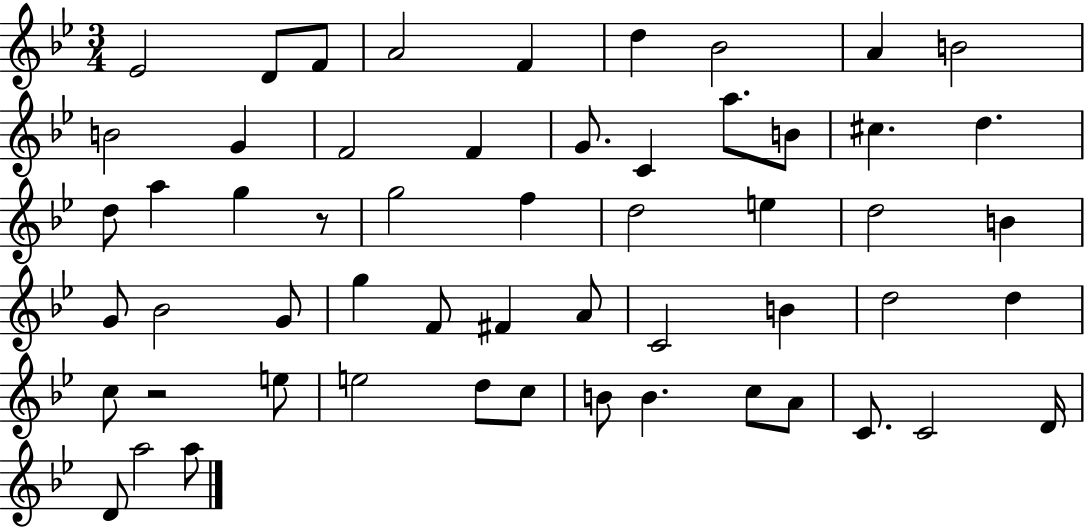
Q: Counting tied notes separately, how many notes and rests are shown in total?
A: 56